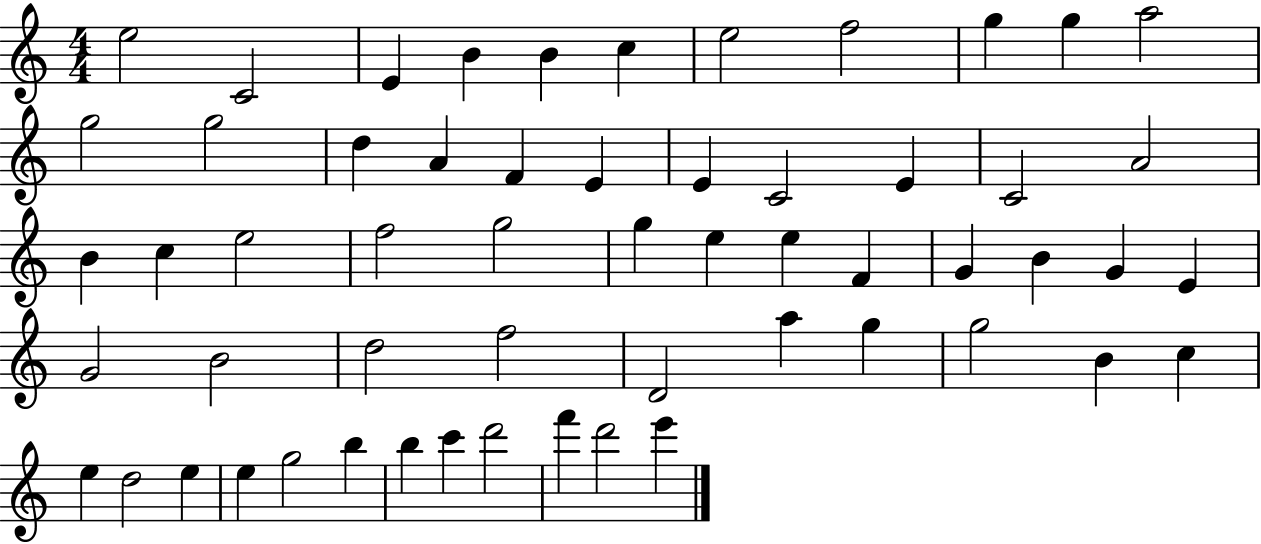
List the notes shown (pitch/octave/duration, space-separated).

E5/h C4/h E4/q B4/q B4/q C5/q E5/h F5/h G5/q G5/q A5/h G5/h G5/h D5/q A4/q F4/q E4/q E4/q C4/h E4/q C4/h A4/h B4/q C5/q E5/h F5/h G5/h G5/q E5/q E5/q F4/q G4/q B4/q G4/q E4/q G4/h B4/h D5/h F5/h D4/h A5/q G5/q G5/h B4/q C5/q E5/q D5/h E5/q E5/q G5/h B5/q B5/q C6/q D6/h F6/q D6/h E6/q